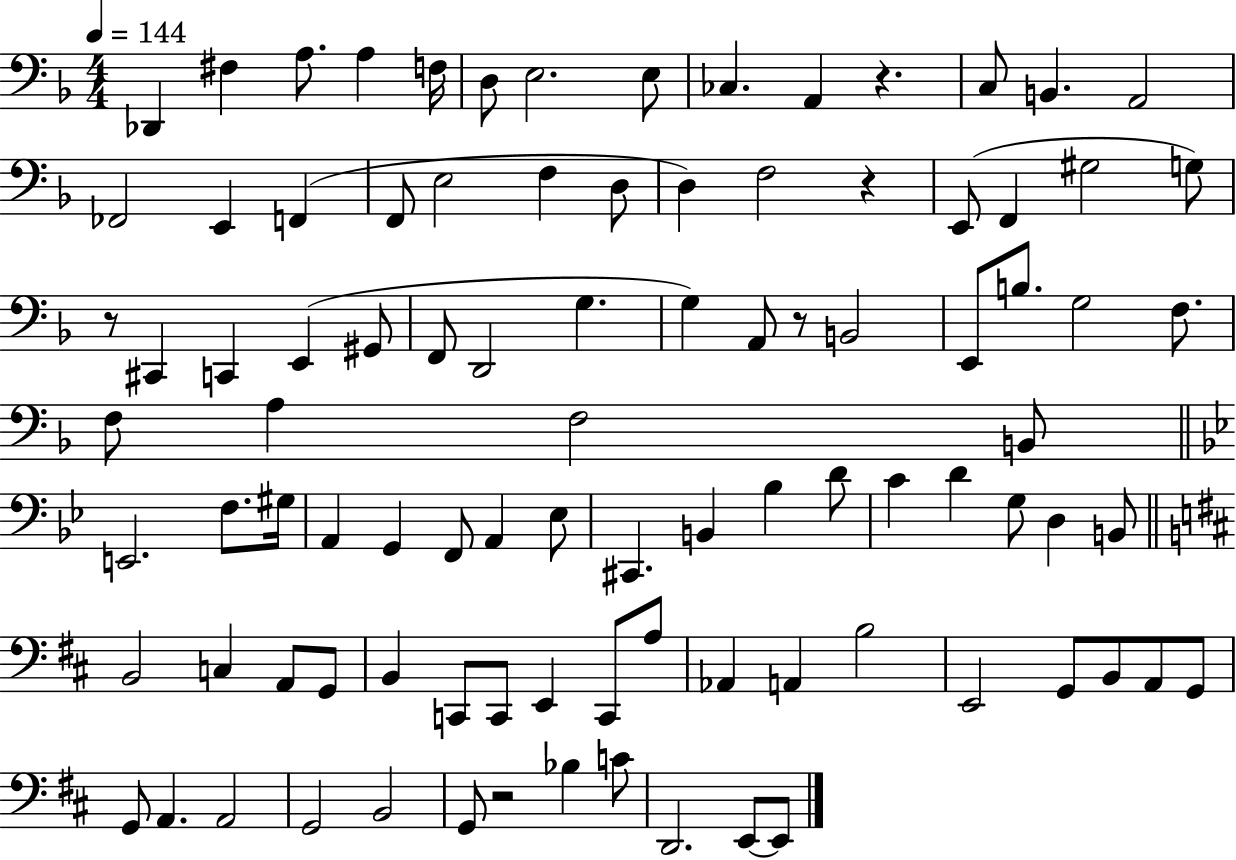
X:1
T:
M:4/4
L:1/8
Q:1/4=144
K:F clef=bass
_D,,2 ^F,2 A,3/2 A,2 =F,/2 | D, E,6 E, | _C,3 A,,2 z3 | C, =B,,3 A,,4 |
_F,,4 E,,2 (=F,,2 | F,, E,4 F,2 D, | D,2) F,4 z2 | (E,, F,,2 ^G,4 =G,) |
z ^C,,2 =C,,2 (E,,2 ^G,, | F,, D,,4 G,3 | G,2) A,, z =B,,4 | E,, =B,3/2 G,4 F,3/2 |
F, A,2 F,4 =B,, ||
K:Bb clef=bass
=E,,6 F,3/2 ^G,/2 | A,,2 G,,2 F,, A,,2 E, | ^C,,3 =B,,2 _B,2 D | C2 D2 G, D,2 =B,, ||
K:D clef=bass
B,,4 =C,2 A,, G,, | B,,2 =C,, =C,, E,,2 =C,, A, | _A,,2 =A,,2 B,4 | E,,4 G,, B,, A,, G,, |
G,, A,,3 A,,4 | G,,4 B,,4 | G,, z4 _B,2 =C | D,,6 E,,- E,, |]